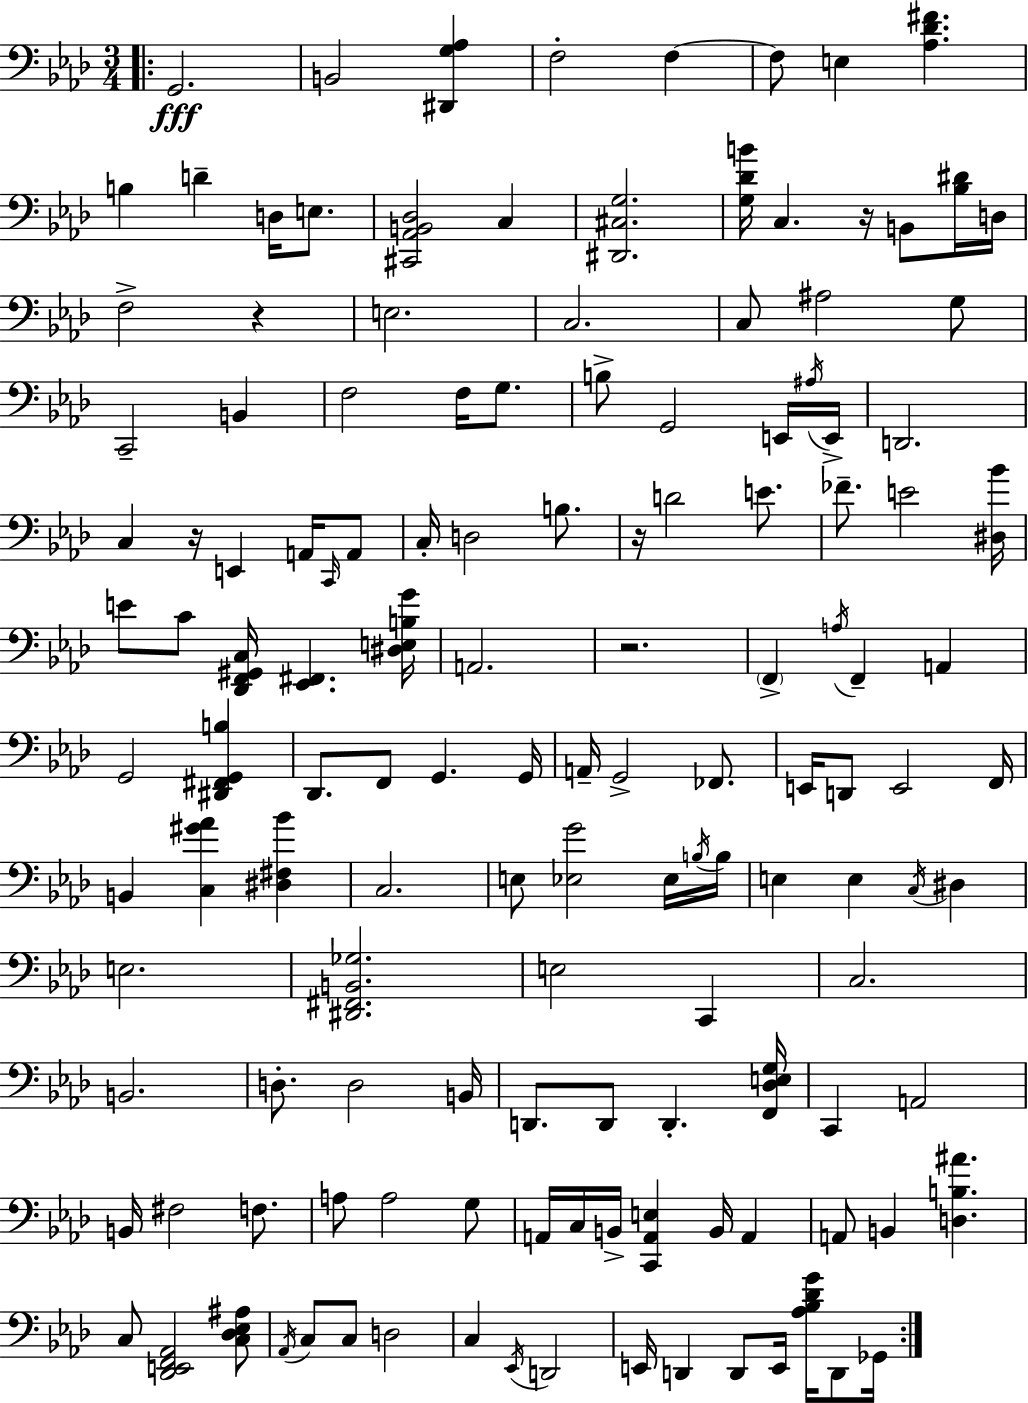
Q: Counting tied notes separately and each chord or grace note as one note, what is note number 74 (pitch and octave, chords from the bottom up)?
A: B2